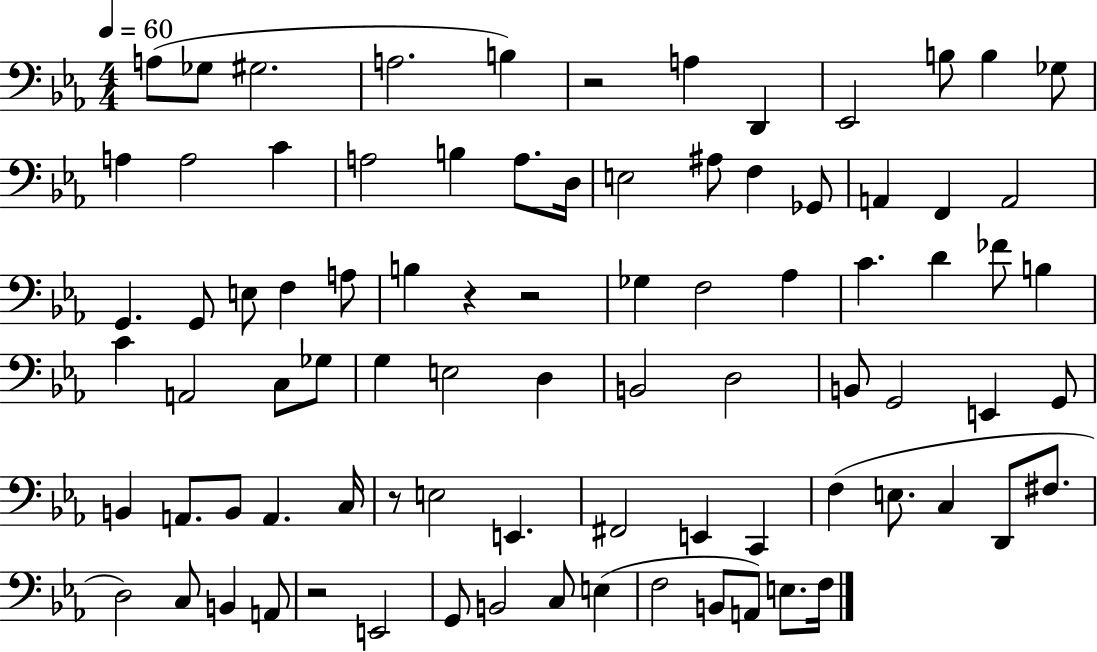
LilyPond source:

{
  \clef bass
  \numericTimeSignature
  \time 4/4
  \key ees \major
  \tempo 4 = 60
  a8( ges8 gis2. | a2. b4) | r2 a4 d,4 | ees,2 b8 b4 ges8 | \break a4 a2 c'4 | a2 b4 a8. d16 | e2 ais8 f4 ges,8 | a,4 f,4 a,2 | \break g,4. g,8 e8 f4 a8 | b4 r4 r2 | ges4 f2 aes4 | c'4. d'4 fes'8 b4 | \break c'4 a,2 c8 ges8 | g4 e2 d4 | b,2 d2 | b,8 g,2 e,4 g,8 | \break b,4 a,8. b,8 a,4. c16 | r8 e2 e,4. | fis,2 e,4 c,4 | f4( e8. c4 d,8 fis8. | \break d2) c8 b,4 a,8 | r2 e,2 | g,8 b,2 c8 e4( | f2 b,8 a,8) e8. f16 | \break \bar "|."
}